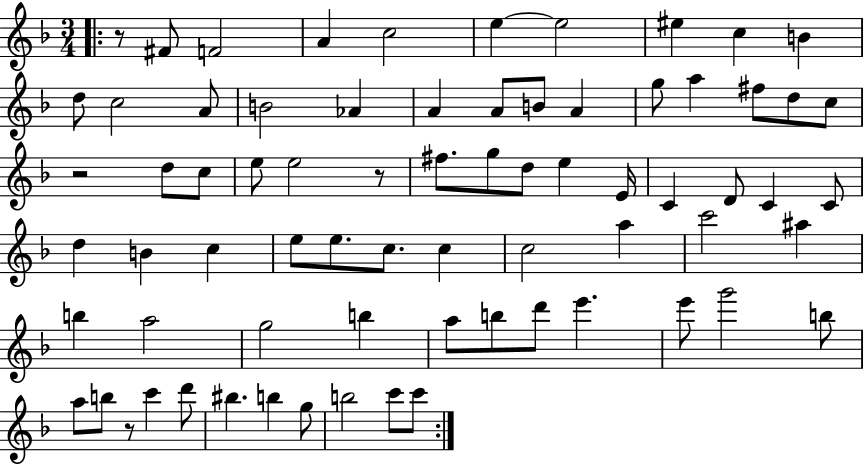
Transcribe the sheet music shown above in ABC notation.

X:1
T:
M:3/4
L:1/8
K:F
|: z ^F =F4 | A2 c4 | e2- e4 | ^e2 c2 =B2 |
d c4 A | =B4 _A2 | A2 A =B A2 | g a2 ^f d c |
z4 d c | e e4 z | ^f3/2 g d e2 E/2 | C2 D C2 C |
d2 =B2 c2 | e e3/2 c3/2 c2 | c4 a2 | c'4 ^a2 |
=b2 a4 | g4 =b2 | a =b d' e'3 | e' g'4 =b |
a =b z c'2 d' | ^b3 =b2 g | =b4 c' c' :|